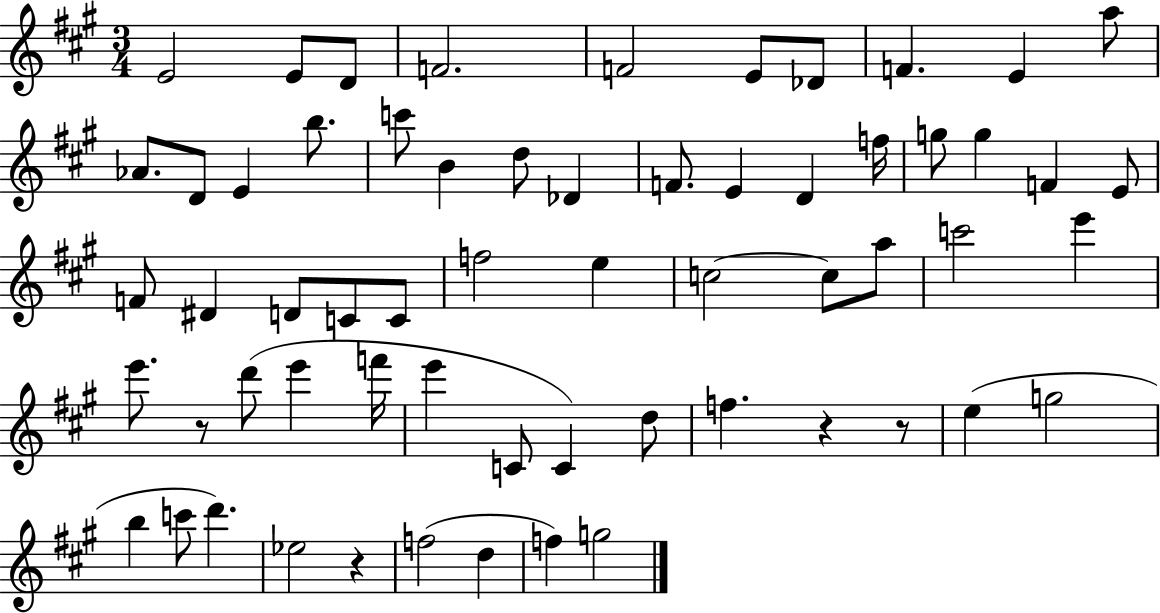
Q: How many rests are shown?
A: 4